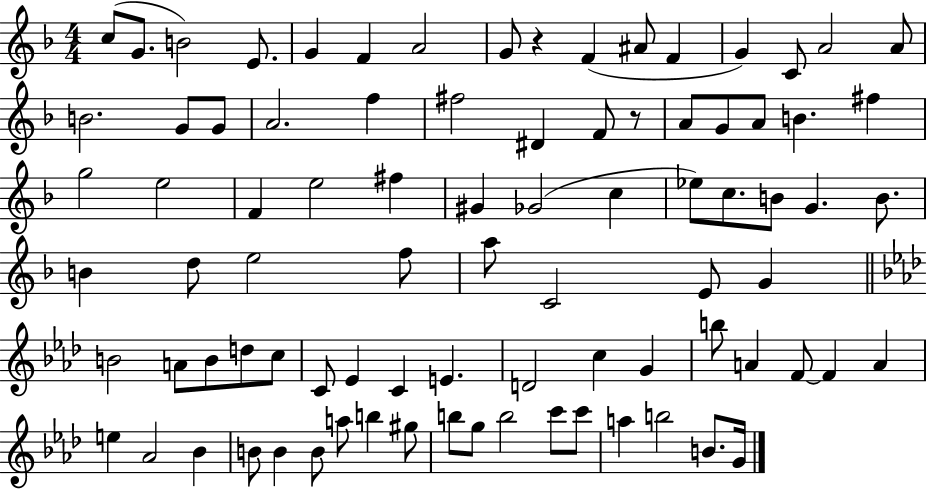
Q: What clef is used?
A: treble